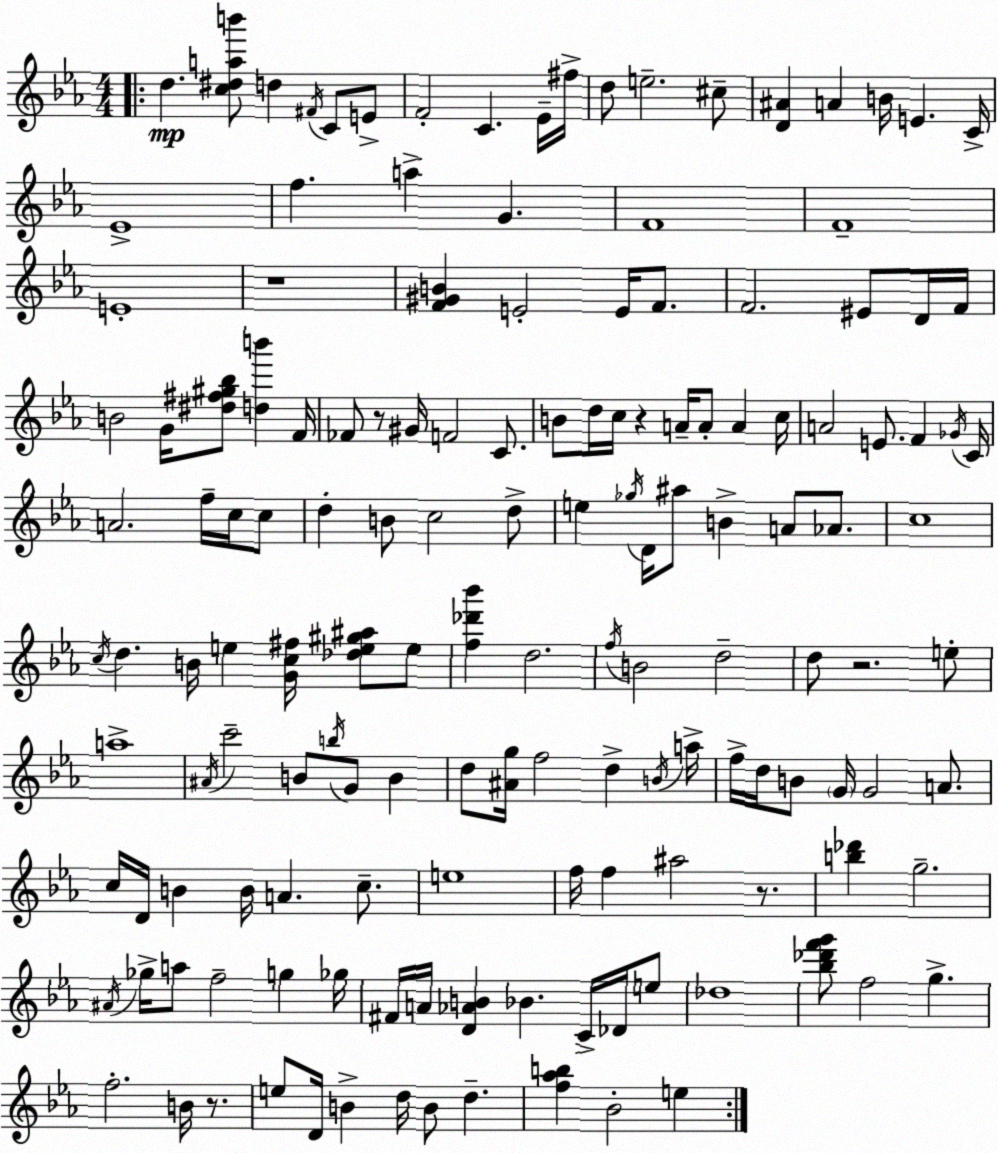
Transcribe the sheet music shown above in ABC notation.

X:1
T:
M:4/4
L:1/8
K:Cm
|: !mp!d3 [c^d=a=b'] =d2 {/^F/2} C !accent!=E | .F4 C3 !tenuto!E/2 !accent!^f/2 | d !tenuto!=e6 !tenuto!^c | [D^A]2 =A2 =B/2 =E3 !accent!C/2 |
!accent!E8 | f3 !accent!=a2 G3 | F8 | !tenuto!F8 |
.=E8 | z8 | [F^G=B]2 .=E4 =E/2 F3/2 | F6 ^E D/2 F/2 |
=B4 G/2 [^d^f^g_b] [=d=b']2 =F/2 | _F z ^G/2 =F4 C3/2 | =B d/2 c/2 z2 !tenuto!=A/2 .=A =A2 c/2 | =A4 =E3/2 F2 {/_G/2} C/2 |
=A6 !tenuto!f/2 c/2 c | .d2 =B c4 !accent!d | =e2 {/_g/2} D/2 ^a !accent!=B2 =A _A3/2 | c8 |
{/c/2} d3 =B/2 =e2 [Gc^f]/2 [_d=e^g^a] =e | [f_d'b']2 =d6 | {/f/2} =B4 !tenuto!d4 | d z6 .=e |
!accent!=a8 | {/^A/2} !tenuto!c'4 =B {/=b/2} G =B2 | d [^Ag]/2 f4 !accent!d2 {/=B/2} !accent!=a/2 | !accent!f/2 d/2 =B G/2 G4 =A3/2 |
c/2 D/2 =B2 =B/2 =A3 !tenuto!c3/2 | =e8 | f/2 f2 ^a4 z3/2 | [=b_d']2 !tenuto!g6 |
{/^A/2} !accent!_g/2 =a !tenuto!f4 =g2 _g/2 | ^F/2 =A/2 [D_A=B]2 _B3 !accent!C/2 _D/2 =e | _d8 | [b_d'f'g'] f4 !accent!g3 |
.f6 =B/2 z3/2 | =e D/2 !accent!=B2 d/2 =B !tenuto!d3 | [fa=b]2 ._B4 =e2 :|